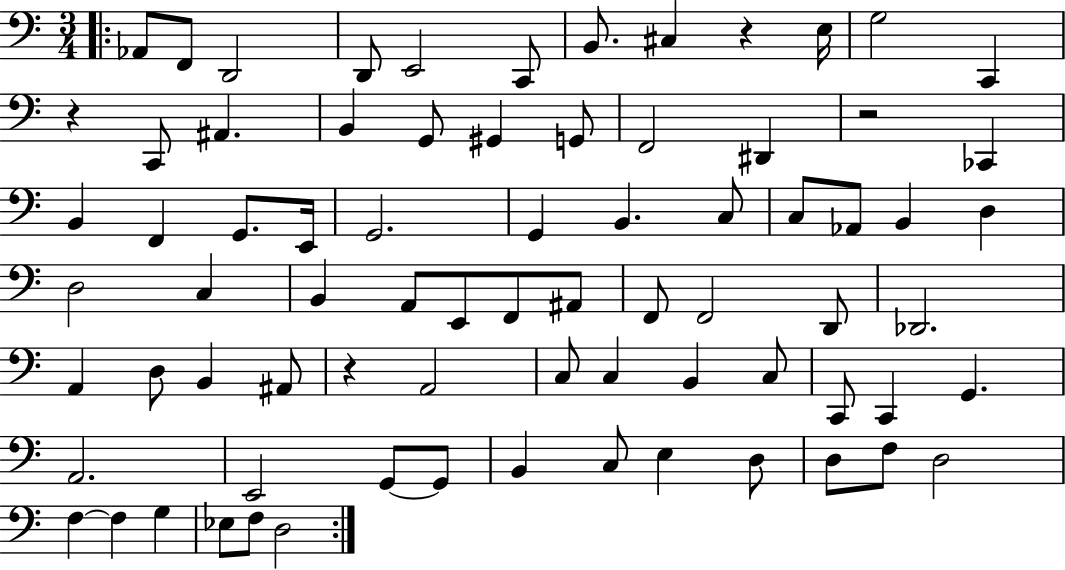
X:1
T:
M:3/4
L:1/8
K:C clef=bass
|: _A,, F,, D,,4 | D,, E,,4 C,, | B,,3/2 ^C,2 z2 E,/2 | G,4 C,,2 |
z2 C,, ^A,,3 | B,,2 G,, ^G,,2 =G,, | F,,4 ^D,,2 | z4 _C,,2 |
B,,2 F,,2 G,,3/2 E,,/2 | G,,6 | G,,2 B,,3 C, | C, _A,, B,,2 D,2 |
D,4 C,2 | B,,2 A,, E,, F,, ^A,, | F,, F,,4 D,, | _D,,6 |
A,,2 D, B,,2 ^A,, | z2 A,,4 | C, C,2 B,,2 C, | C,, C,,2 G,,3 |
A,,6 | E,,4 G,,- G,, | B,,2 C, E,2 D, | D, F, D,4 |
F,2- F,2 G,2 | _E, F, D,4 :|